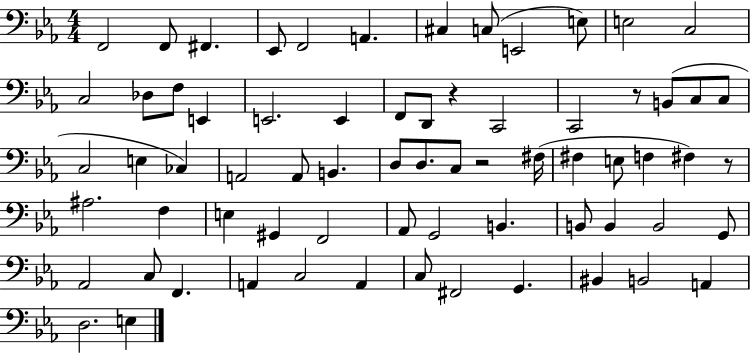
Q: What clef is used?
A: bass